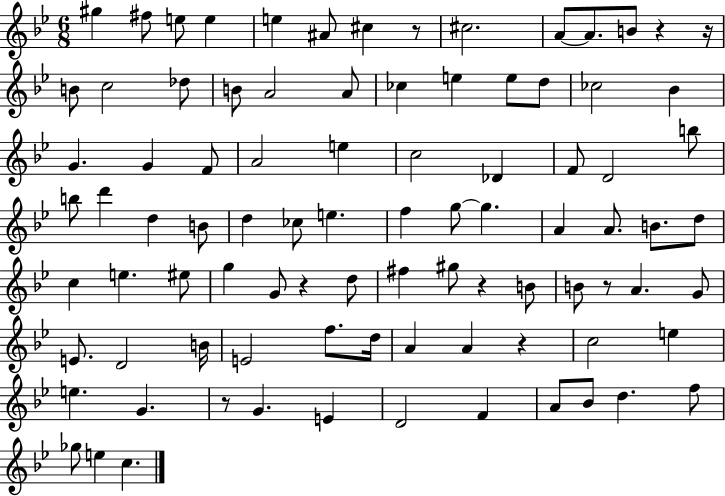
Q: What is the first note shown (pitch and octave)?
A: G#5